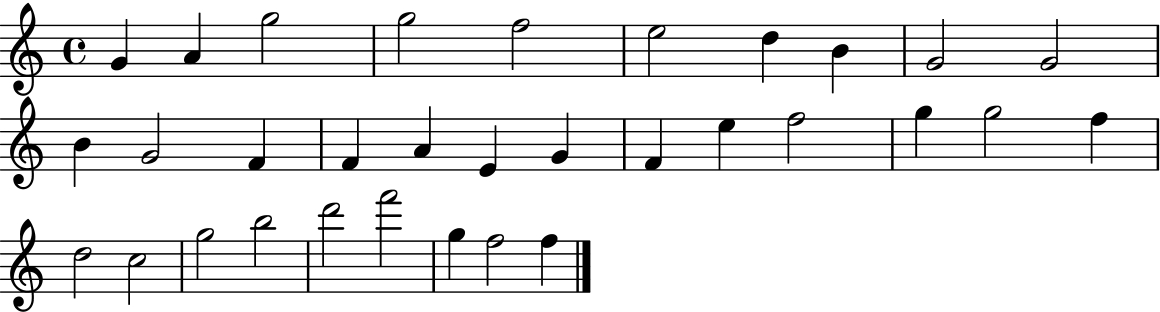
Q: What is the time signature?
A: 4/4